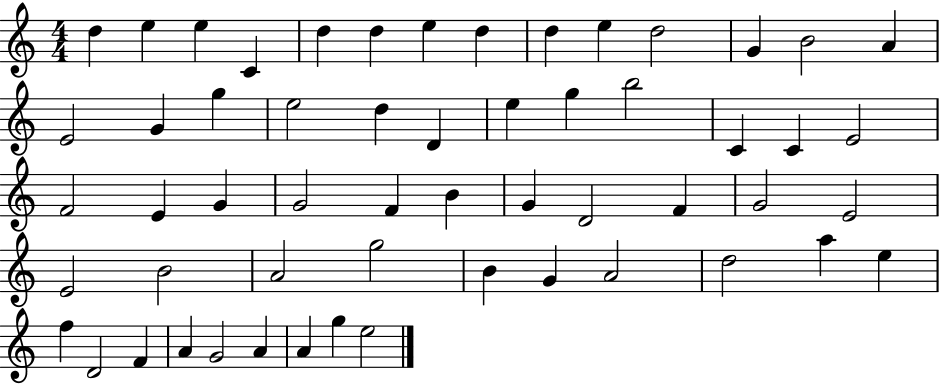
D5/q E5/q E5/q C4/q D5/q D5/q E5/q D5/q D5/q E5/q D5/h G4/q B4/h A4/q E4/h G4/q G5/q E5/h D5/q D4/q E5/q G5/q B5/h C4/q C4/q E4/h F4/h E4/q G4/q G4/h F4/q B4/q G4/q D4/h F4/q G4/h E4/h E4/h B4/h A4/h G5/h B4/q G4/q A4/h D5/h A5/q E5/q F5/q D4/h F4/q A4/q G4/h A4/q A4/q G5/q E5/h